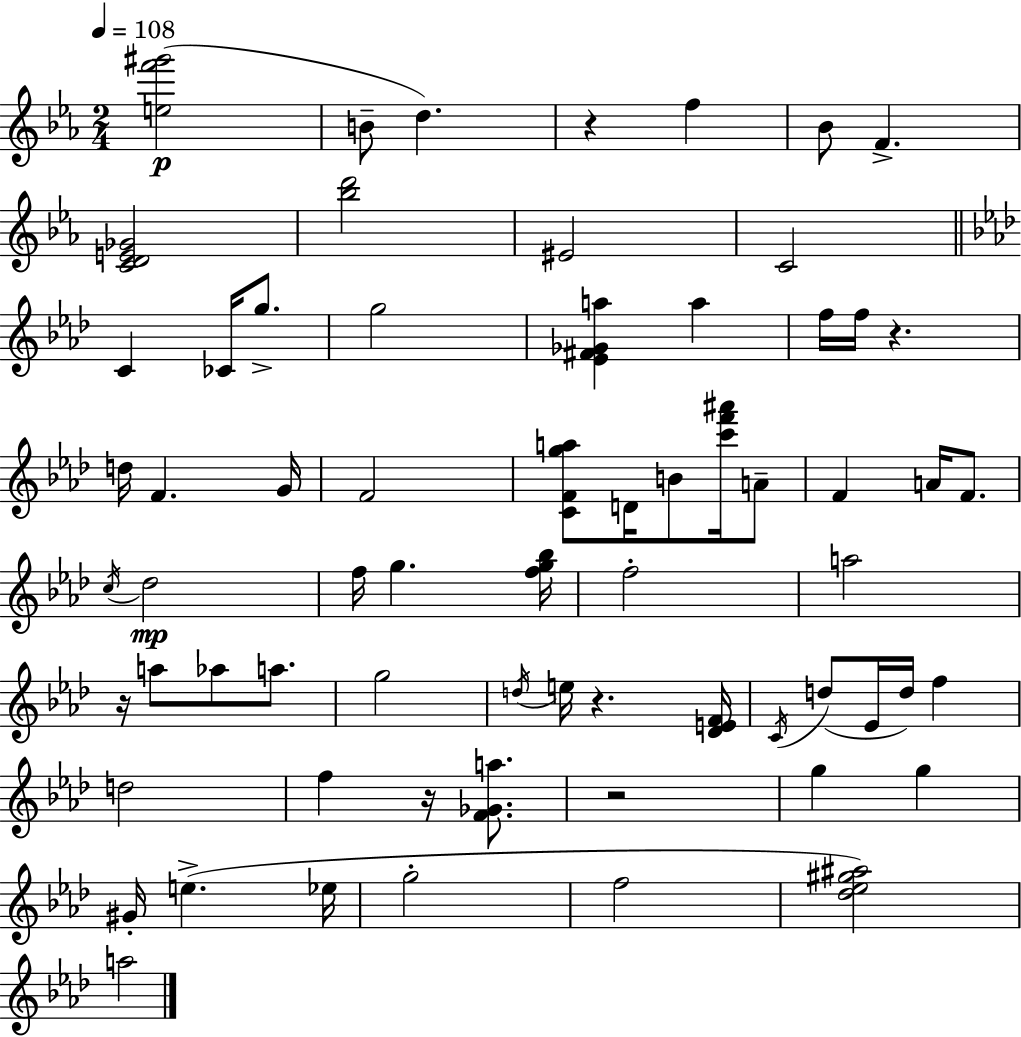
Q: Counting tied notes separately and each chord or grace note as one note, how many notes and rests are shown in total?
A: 67